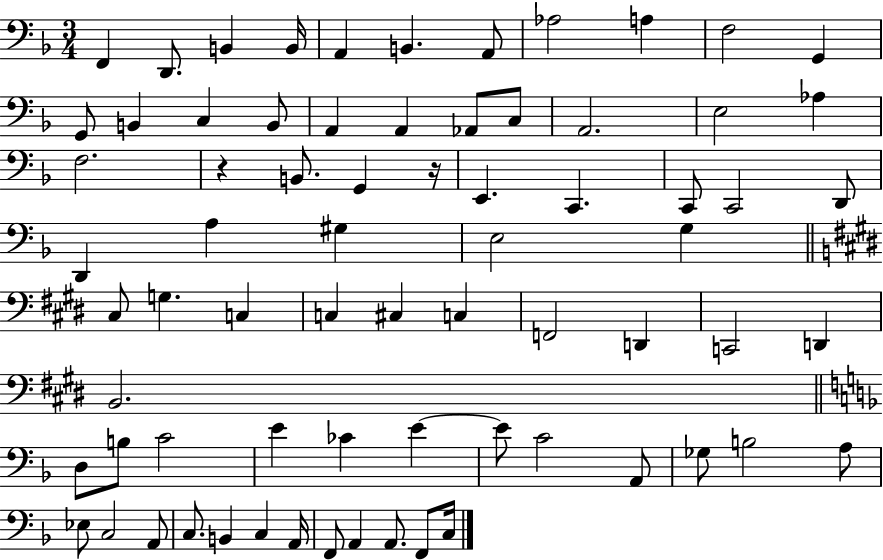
X:1
T:
M:3/4
L:1/8
K:F clef=bass
F,,2 D,,3/2 =B,,2 =B,,/2 | A,,2 =B,,3 A,, | _A,4 =A,2 | F,4 G,,2 |
G,, =B,,2 C,2 =B,, | A,,2 A,,2 _A,, C, | A,,6 | E,4 _A,2 |
F,6 | z2 =B,,3/2 G,,2 z/2 | E,,3 C,,3 | C,, C,,4 D,, |
D,,2 A,2 ^G,2 | E,4 G,2 ||
K:E clef=bass
C, =G,3 =C,2 | =C,2 ^C,2 =C,2 | =F,,4 =D,,2 | =C,,4 =D,,2 |
B,,6 ||
K:Dm clef=bass
D, =B, C4 | E2 _C2 E2- | E C4 A,, | _G, =B,4 A, |
_E, C,4 A,, | C,3/2 =B,,2 C,2 A,,/2 | F,, A,,2 A,,3/2 F,, C,/2 |]